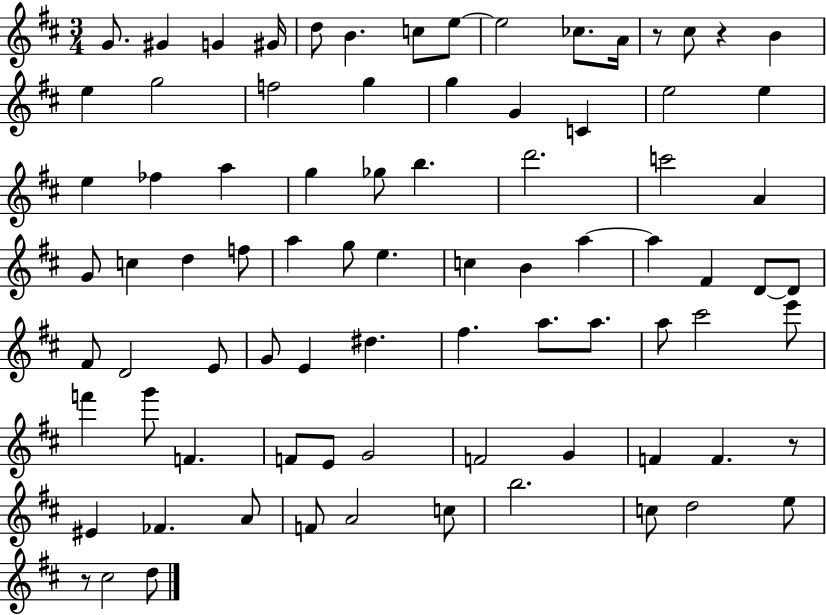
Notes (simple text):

G4/e. G#4/q G4/q G#4/s D5/e B4/q. C5/e E5/e E5/h Cb5/e. A4/s R/e C#5/e R/q B4/q E5/q G5/h F5/h G5/q G5/q G4/q C4/q E5/h E5/q E5/q Fb5/q A5/q G5/q Gb5/e B5/q. D6/h. C6/h A4/q G4/e C5/q D5/q F5/e A5/q G5/e E5/q. C5/q B4/q A5/q A5/q F#4/q D4/e D4/e F#4/e D4/h E4/e G4/e E4/q D#5/q. F#5/q. A5/e. A5/e. A5/e C#6/h E6/e F6/q G6/e F4/q. F4/e E4/e G4/h F4/h G4/q F4/q F4/q. R/e E#4/q Fb4/q. A4/e F4/e A4/h C5/e B5/h. C5/e D5/h E5/e R/e C#5/h D5/e